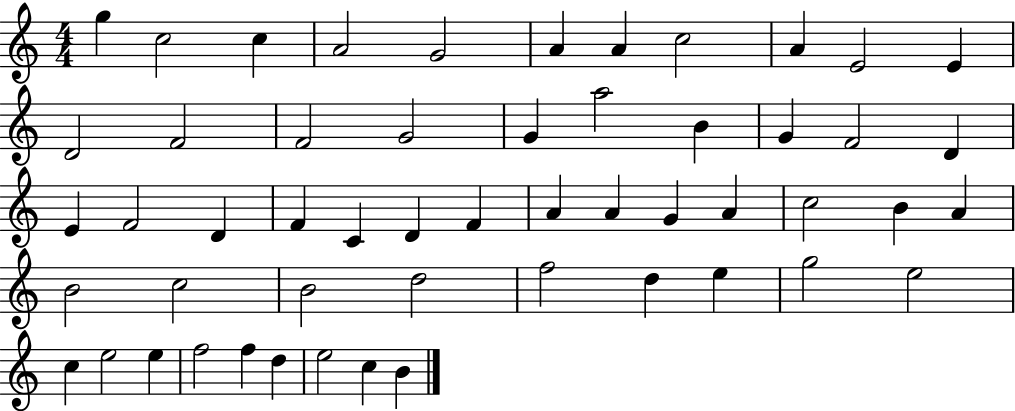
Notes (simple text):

G5/q C5/h C5/q A4/h G4/h A4/q A4/q C5/h A4/q E4/h E4/q D4/h F4/h F4/h G4/h G4/q A5/h B4/q G4/q F4/h D4/q E4/q F4/h D4/q F4/q C4/q D4/q F4/q A4/q A4/q G4/q A4/q C5/h B4/q A4/q B4/h C5/h B4/h D5/h F5/h D5/q E5/q G5/h E5/h C5/q E5/h E5/q F5/h F5/q D5/q E5/h C5/q B4/q